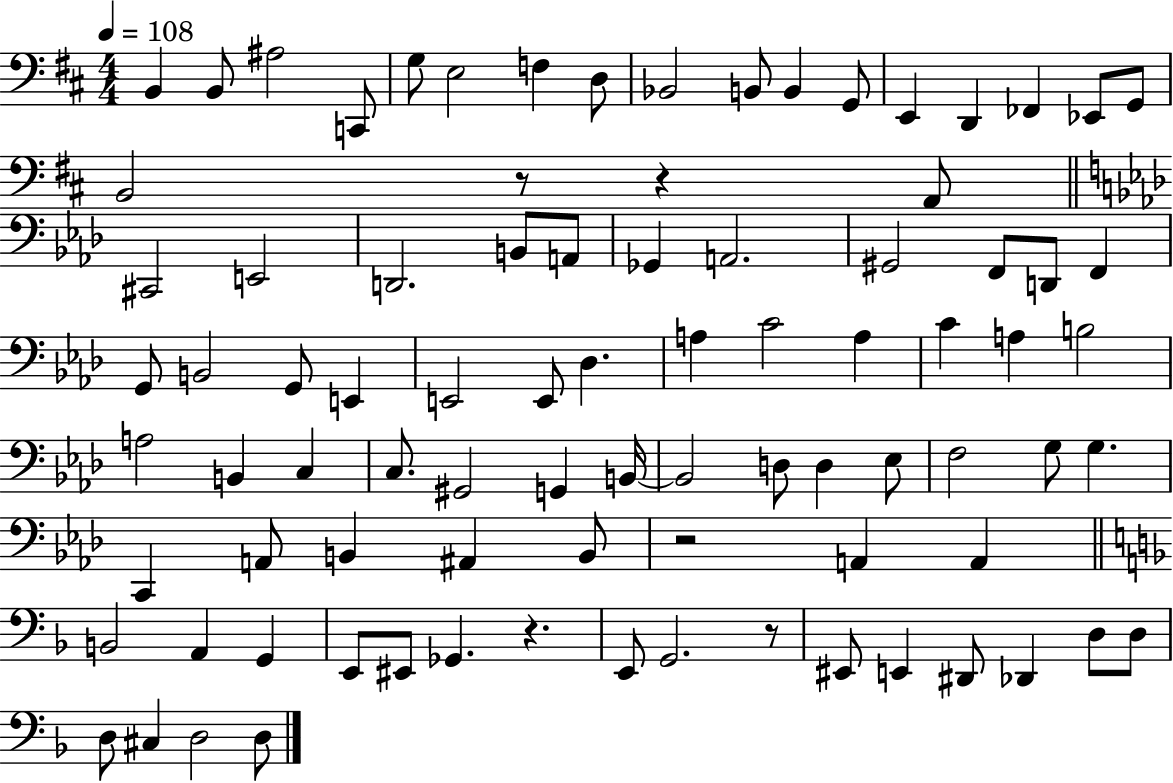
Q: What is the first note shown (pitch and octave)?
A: B2